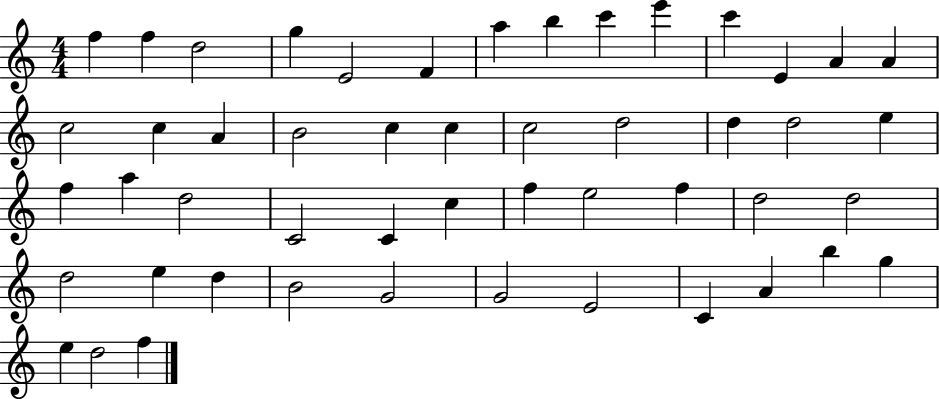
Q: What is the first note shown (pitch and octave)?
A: F5